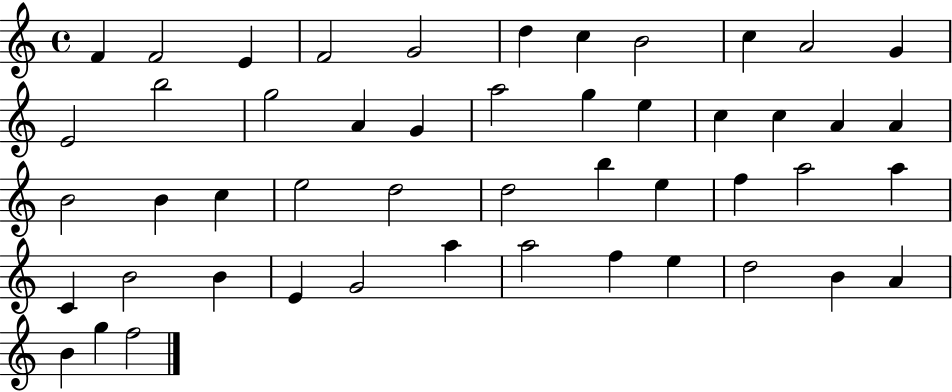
X:1
T:
M:C
L:1/8
K:C
F2 F4 E2 | F4 G4 | d2 c2 B4 | c2 A4 G2 |
E4 b4 | g4 A2 G2 | a4 g2 e2 | c2 c2 A2 A2 |
B4 B2 c2 | e4 d4 | d4 b2 e2 | f2 a4 a2 |
C2 B4 B2 | E2 G4 a2 | a4 f2 e2 | d4 B2 A2 |
B2 g2 f4 |]